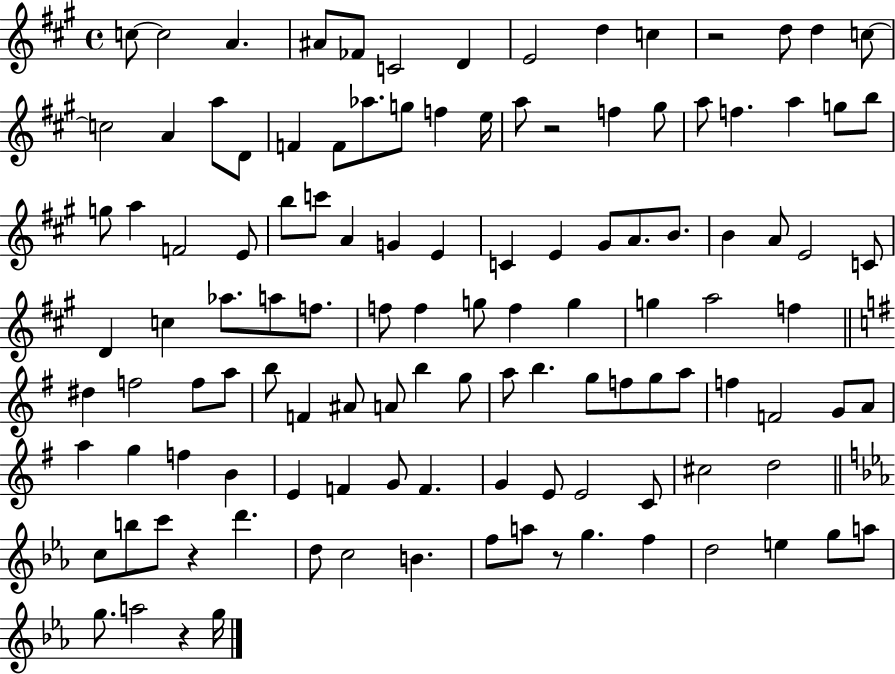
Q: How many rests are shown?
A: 5